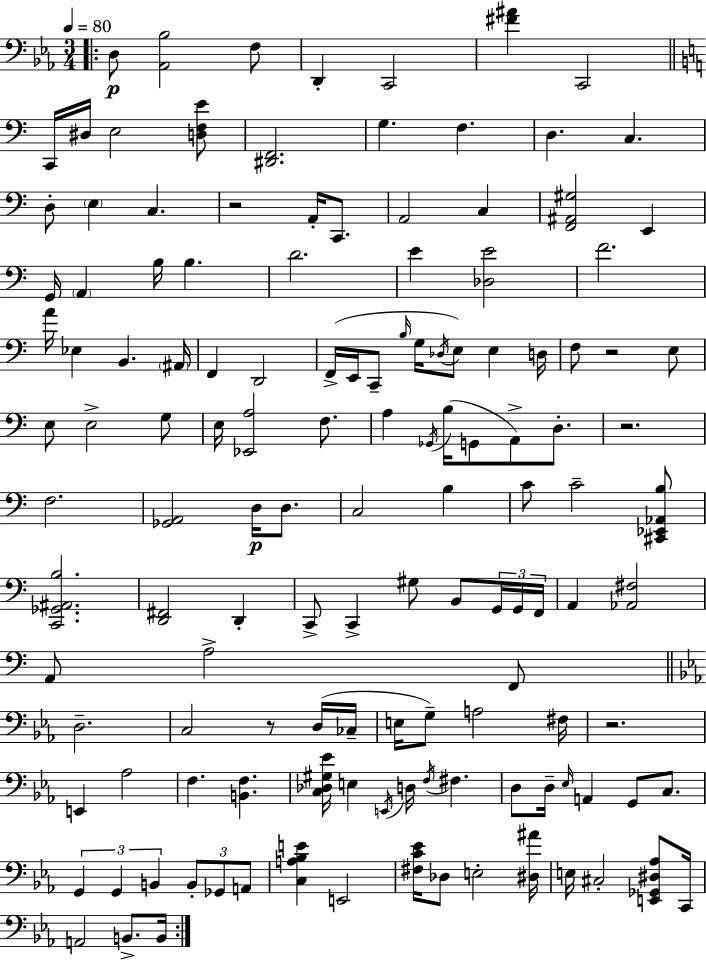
D3/e [Ab2,Bb3]/h F3/e D2/q C2/h [F#4,A#4]/q C2/h C2/s D#3/s E3/h [D3,F3,E4]/e [D#2,F2]/h. G3/q. F3/q. D3/q. C3/q. D3/e E3/q C3/q. R/h A2/s C2/e. A2/h C3/q [F2,A#2,G#3]/h E2/q G2/s A2/q B3/s B3/q. D4/h. E4/q [Db3,E4]/h F4/h. A4/s Eb3/q B2/q. A#2/s F2/q D2/h F2/s E2/s C2/e {B3/s} G3/s {Db3/s} E3/e E3/q D3/s F3/e R/h E3/e E3/e E3/h G3/e E3/s [Eb2,A3]/h F3/e. A3/q {Gb2/s} B3/s G2/e A2/e D3/e. R/h. F3/h. [Gb2,A2]/h D3/s D3/e. C3/h B3/q C4/e C4/h [C#2,Eb2,Ab2,B3]/e [C2,Gb2,A#2,B3]/h. [D2,F#2]/h D2/q C2/e C2/q G#3/e B2/e 3(G2/s G2/s F2/s) A2/q [Ab2,F#3]/h A2/e A3/h F2/e D3/h. C3/h R/e D3/s Cb3/s E3/s G3/e A3/h F#3/s R/h. E2/q Ab3/h F3/q. [B2,F3]/q. [C3,Db3,G#3,Eb4]/s E3/q {E2/s} D3/s {F3/s} F#3/q. D3/e D3/s {Eb3/s} A2/q G2/e C3/e. 3(G2/q G2/q B2/q) 3(B2/e Gb2/e A2/e) [C3,A3,Bb3,E4]/q E2/h [F#3,C4,Eb4]/s Db3/e E3/h [D#3,A#4]/s E3/s C#3/h [E2,Gb2,D#3,Ab3]/e C2/s A2/h B2/e. B2/s